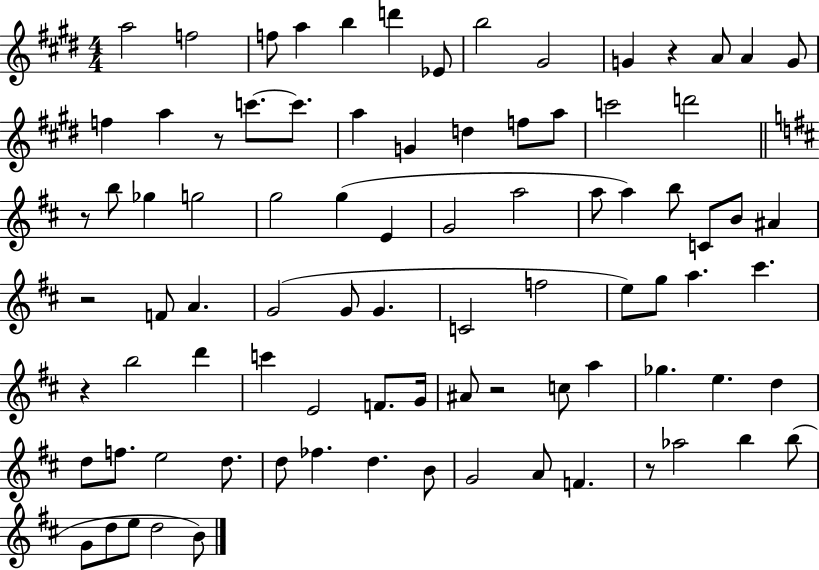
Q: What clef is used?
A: treble